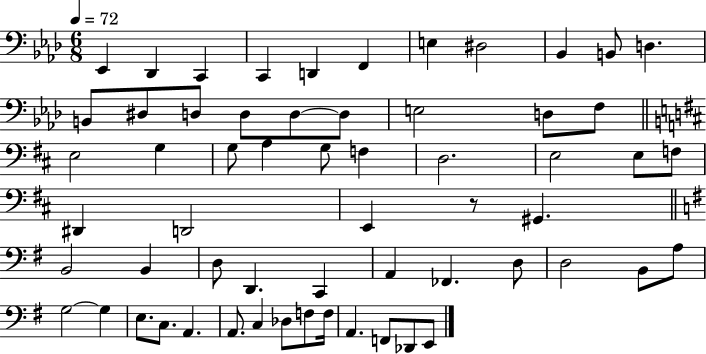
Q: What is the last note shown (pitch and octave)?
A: E2